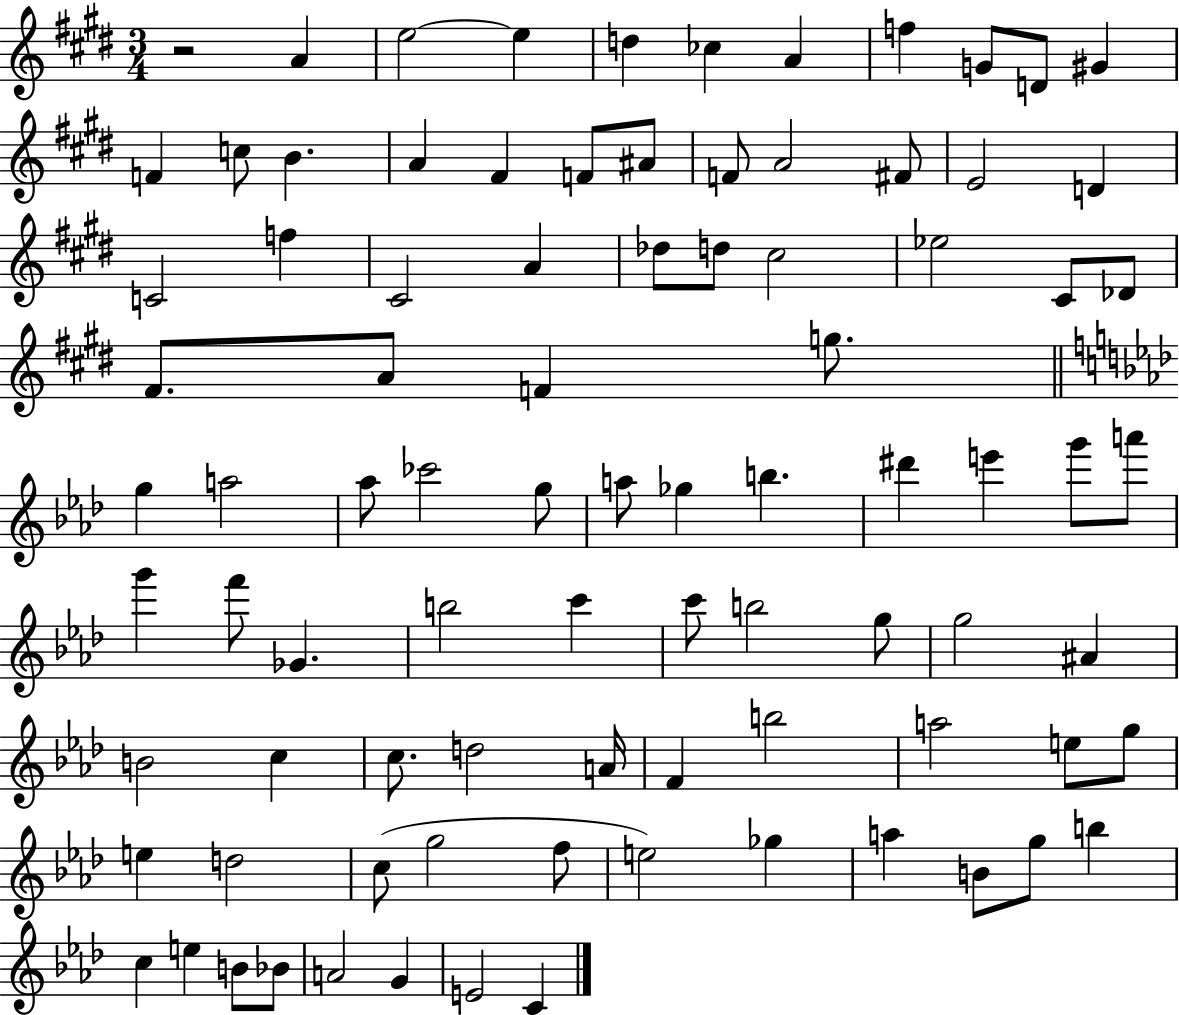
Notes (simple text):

R/h A4/q E5/h E5/q D5/q Cb5/q A4/q F5/q G4/e D4/e G#4/q F4/q C5/e B4/q. A4/q F#4/q F4/e A#4/e F4/e A4/h F#4/e E4/h D4/q C4/h F5/q C#4/h A4/q Db5/e D5/e C#5/h Eb5/h C#4/e Db4/e F#4/e. A4/e F4/q G5/e. G5/q A5/h Ab5/e Cb6/h G5/e A5/e Gb5/q B5/q. D#6/q E6/q G6/e A6/e G6/q F6/e Gb4/q. B5/h C6/q C6/e B5/h G5/e G5/h A#4/q B4/h C5/q C5/e. D5/h A4/s F4/q B5/h A5/h E5/e G5/e E5/q D5/h C5/e G5/h F5/e E5/h Gb5/q A5/q B4/e G5/e B5/q C5/q E5/q B4/e Bb4/e A4/h G4/q E4/h C4/q